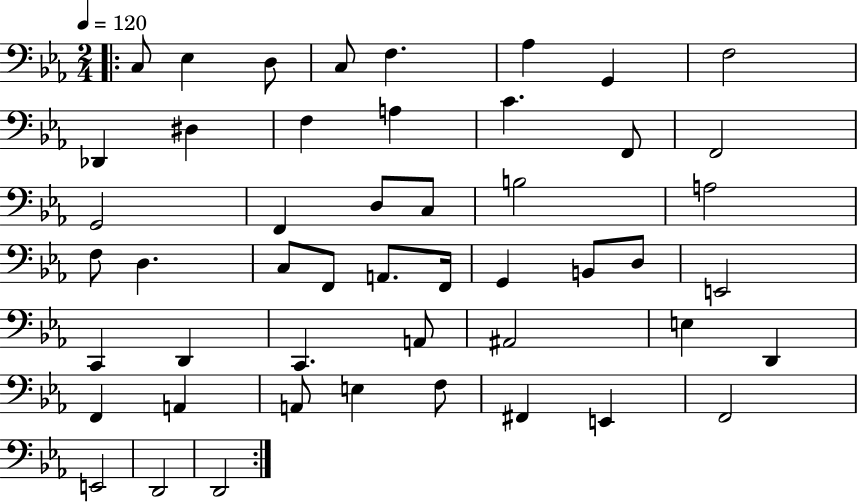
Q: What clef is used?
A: bass